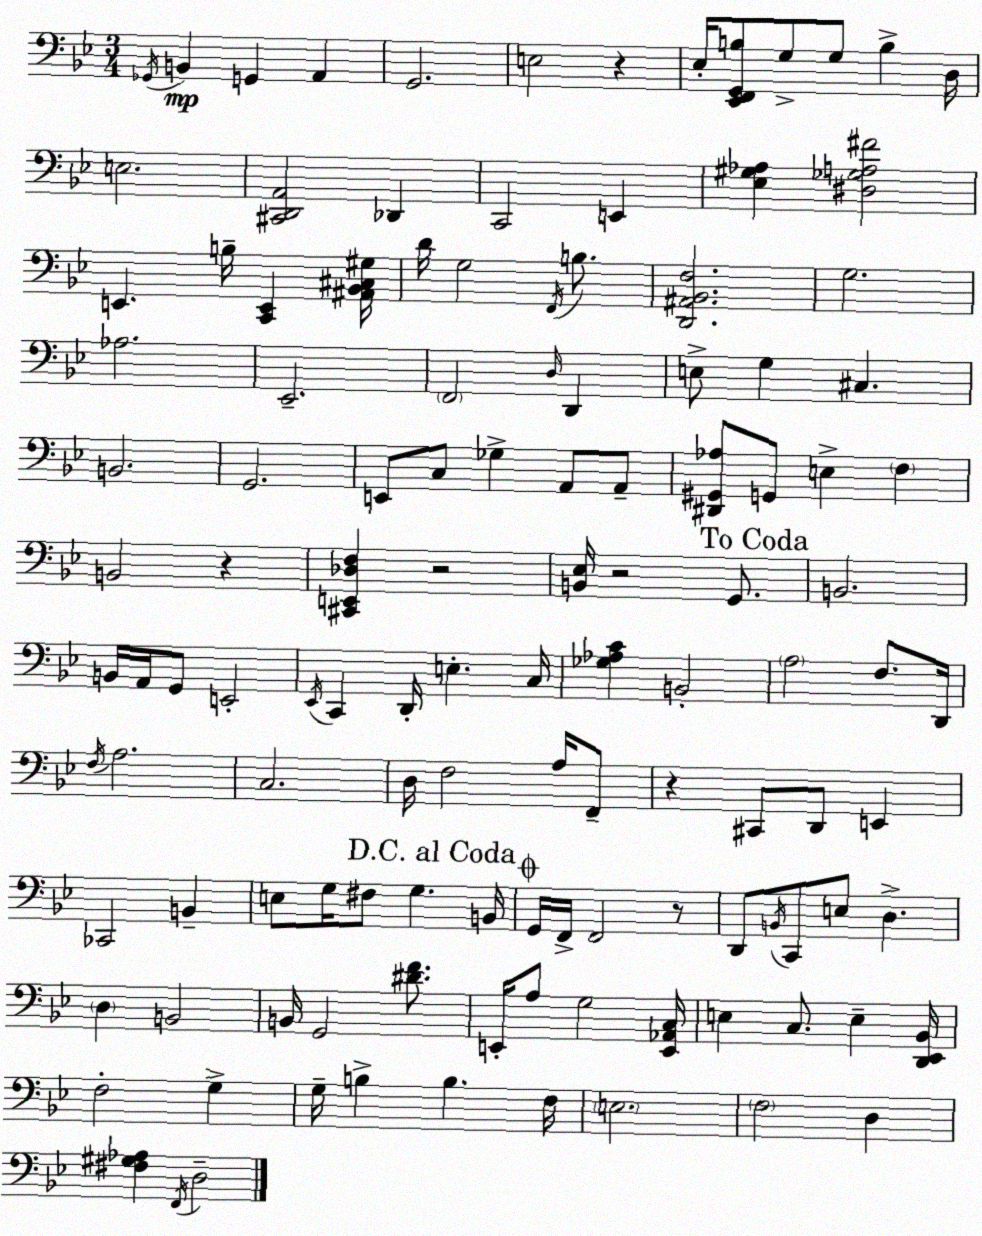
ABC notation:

X:1
T:
M:3/4
L:1/8
K:Gm clef=bass
{/_G,,/2} !mp!=B,,2 =G,,2 A,,2 | G,,6 | =E,4 z2 | .E,/2 [E,,F,,G,,=B,] !accent!G, G, !accent!=B,2 D,/2 |
=E,6 | [^C,,D,,A,,]4 _D,,2 | C,,4 =E,,2 | [E,^G,_A,]2 [^D,_G,=A,^F]4 |
=E,,3 !tenuto!=B,/2 [C,,=E,,]2 [^A,,_B,,^C,^G,]/2 | D/2 G,4 {/F,,/2} =B,3/2 | [D,,^A,,B,,F,]6 | G,6 |
_A,6 | !tenuto!E,,6 | F,,4 {D,/2} D,,2 | !accent!=E, G,2 ^C,3 |
=B,,6 | G,,6 | =E,, C, !accent!_G,2 A,, !tenuto!A,, | [^D,,^G,,_A,] =G,, !accent!=E,2 F,2 |
=B,,4 z2 | [^C,,=E,,_D,F,]2 z4 | [=B,,E,]/2 z4 G,,3/2 "^To Coda"| =B,,6 |
=B,,/2 A,,/2 G,, .=E,,4 | {/E,,/2} C,,2 .D,,/2 .=E,3 C,/2 | [_G,_A,C]2 .=B,,4 | A,4 F,3/2 D,,/2 |
{/F,/2} A,6 | C,6 | D,/2 F,4 A,/2 !tenuto!F,, | z2 ^C,, D,, =E,,2 |
_C,,4 !tenuto!=B,,2 | =E, G,/2 ^F, G,3 =B,,/2 "^D.C. al Coda"| !coda!G,,/2 !accent!F,,/2 F,,4 z | D,, {/=B,,/2} C,, =E, !accent!D,3 |
D,2 =B,,4 | =B,,/2 G,,4 [^DF]3/2 | .=E,,/2 A, G,4 [=E,,_A,,C,]/2 | =E,2 C,3/2 !tenuto!=E,2 [D,,_E,,B,,]/2 |
.F,4 !accent!G,2 | !tenuto!G,/2 !accent!=B,2 =B,3 F,/2 | =E,6 | F,4 D,2 |
[^F,^G,_A,]2 {/=F,,/2} !tenuto!D,4 |]